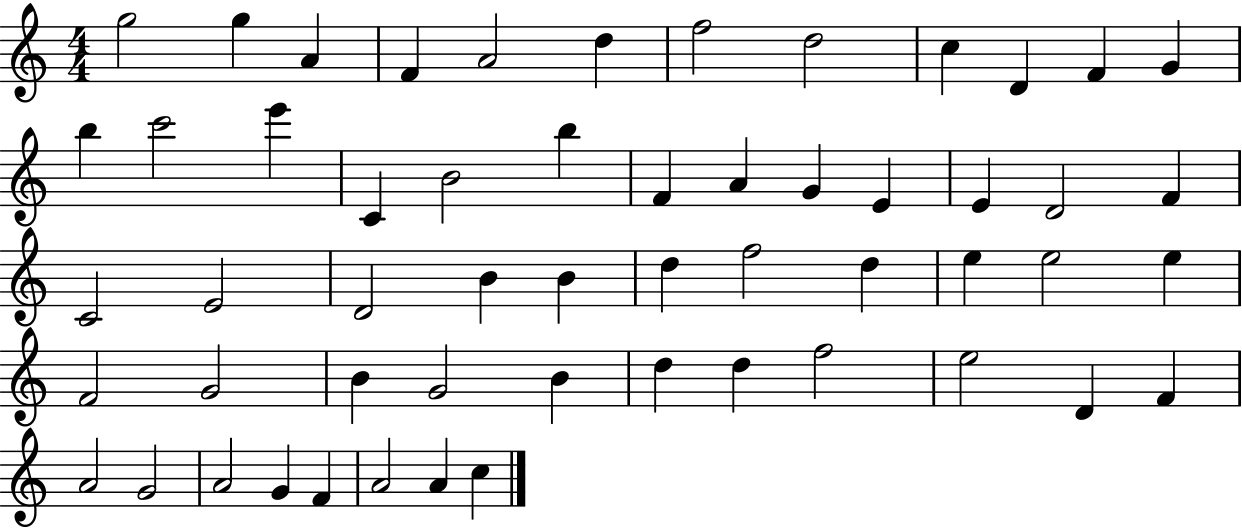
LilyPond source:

{
  \clef treble
  \numericTimeSignature
  \time 4/4
  \key c \major
  g''2 g''4 a'4 | f'4 a'2 d''4 | f''2 d''2 | c''4 d'4 f'4 g'4 | \break b''4 c'''2 e'''4 | c'4 b'2 b''4 | f'4 a'4 g'4 e'4 | e'4 d'2 f'4 | \break c'2 e'2 | d'2 b'4 b'4 | d''4 f''2 d''4 | e''4 e''2 e''4 | \break f'2 g'2 | b'4 g'2 b'4 | d''4 d''4 f''2 | e''2 d'4 f'4 | \break a'2 g'2 | a'2 g'4 f'4 | a'2 a'4 c''4 | \bar "|."
}